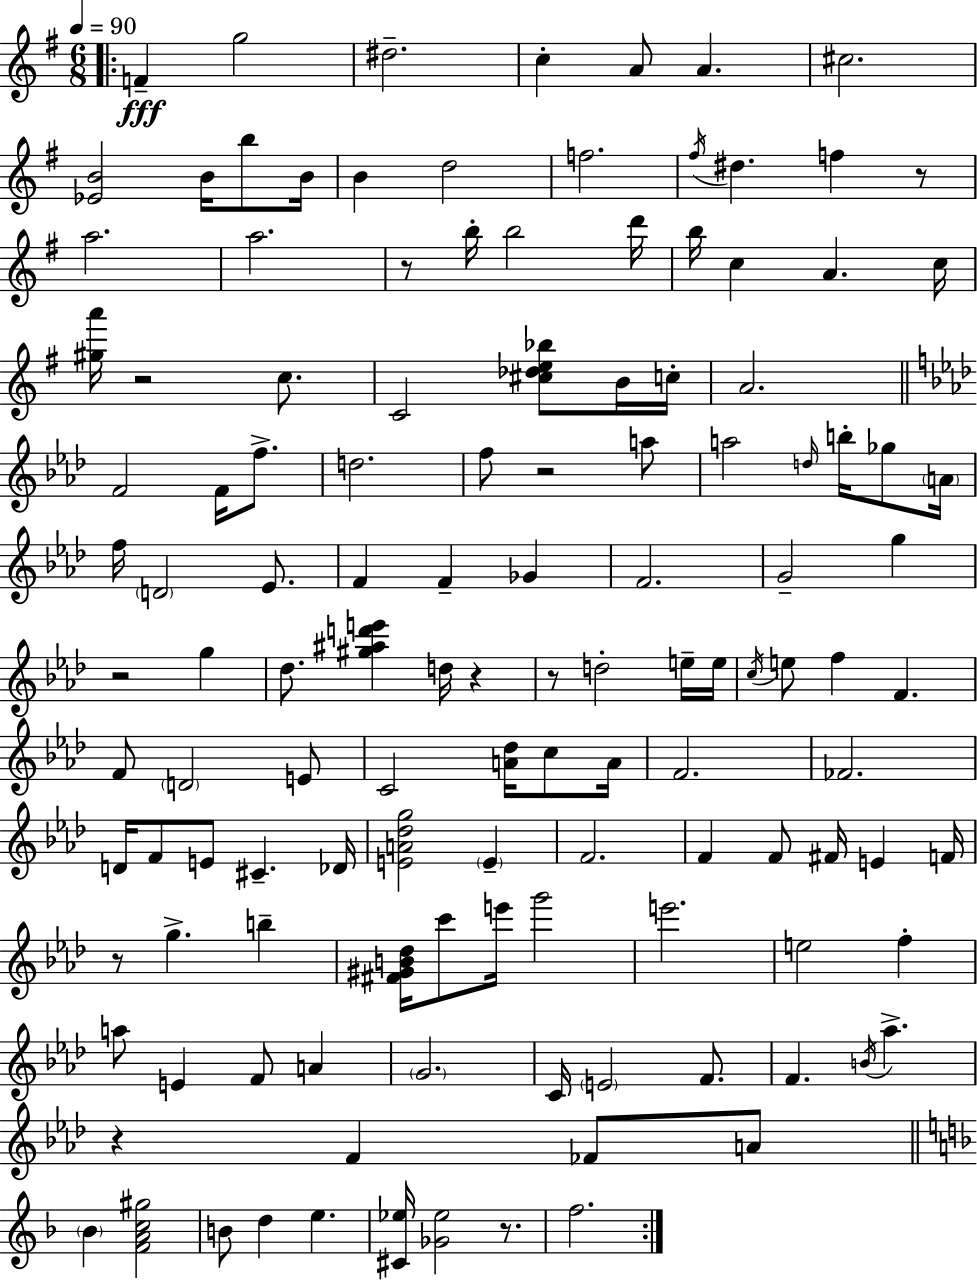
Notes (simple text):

F4/q G5/h D#5/h. C5/q A4/e A4/q. C#5/h. [Eb4,B4]/h B4/s B5/e B4/s B4/q D5/h F5/h. {F#5/s} D#5/q. F5/q R/e A5/h. A5/h. R/e B5/s B5/h D6/s B5/s C5/q A4/q. C5/s [G#5,A6]/s R/h C5/e. C4/h [C#5,Db5,E5,Bb5]/e B4/s C5/s A4/h. F4/h F4/s F5/e. D5/h. F5/e R/h A5/e A5/h {D5/s} B5/s Gb5/e A4/s F5/s D4/h Eb4/e. F4/q F4/q Gb4/q F4/h. G4/h G5/q R/h G5/q Db5/e. [G#5,A#5,D6,E6]/q D5/s R/q R/e D5/h E5/s E5/s {C5/s} E5/e F5/q F4/q. F4/e D4/h E4/e C4/h [A4,Db5]/s C5/e A4/s F4/h. Fb4/h. D4/s F4/e E4/e C#4/q. Db4/s [E4,A4,Db5,G5]/h E4/q F4/h. F4/q F4/e F#4/s E4/q F4/s R/e G5/q. B5/q [F#4,G#4,B4,Db5]/s C6/e E6/s G6/h E6/h. E5/h F5/q A5/e E4/q F4/e A4/q G4/h. C4/s E4/h F4/e. F4/q. {B4/s} Ab5/q. R/q F4/q Fb4/e A4/e Bb4/q [F4,A4,C5,G#5]/h B4/e D5/q E5/q. [C#4,Eb5]/s [Gb4,Eb5]/h R/e. F5/h.